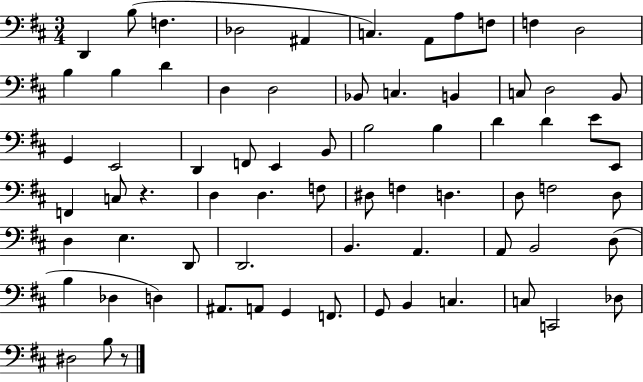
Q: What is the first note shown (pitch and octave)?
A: D2